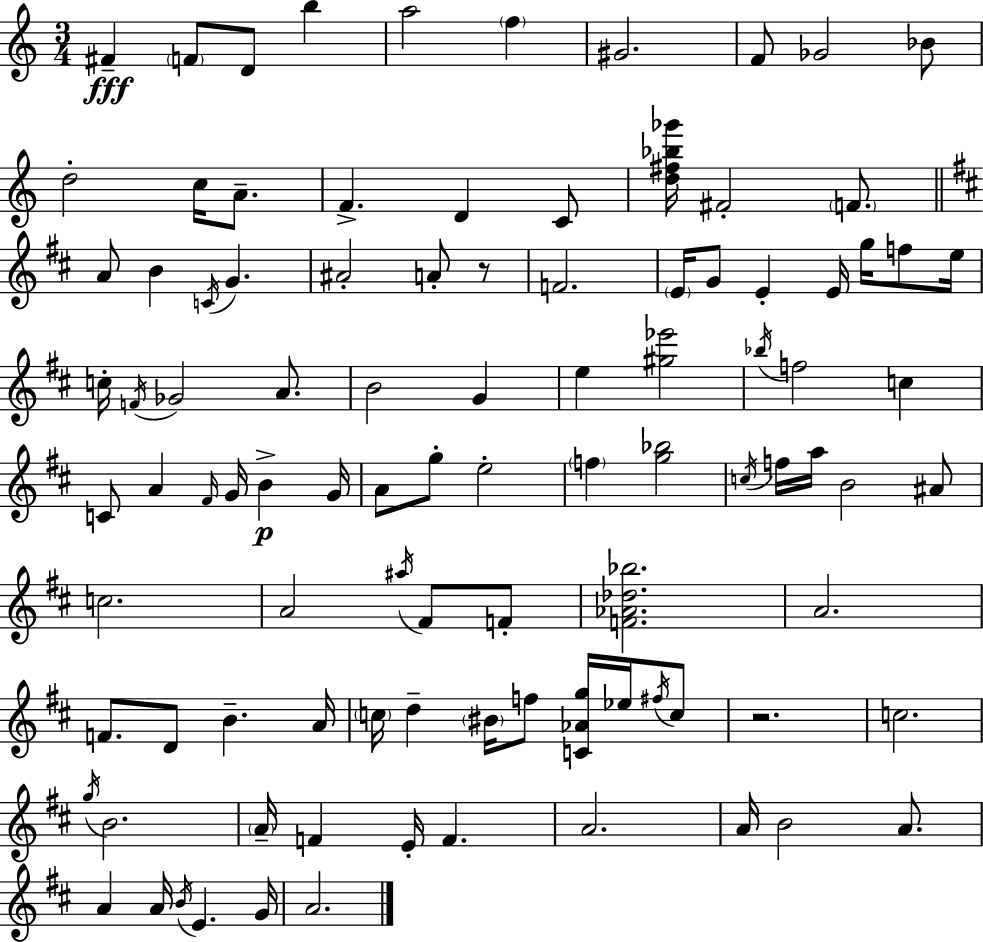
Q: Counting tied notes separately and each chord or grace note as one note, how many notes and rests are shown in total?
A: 98